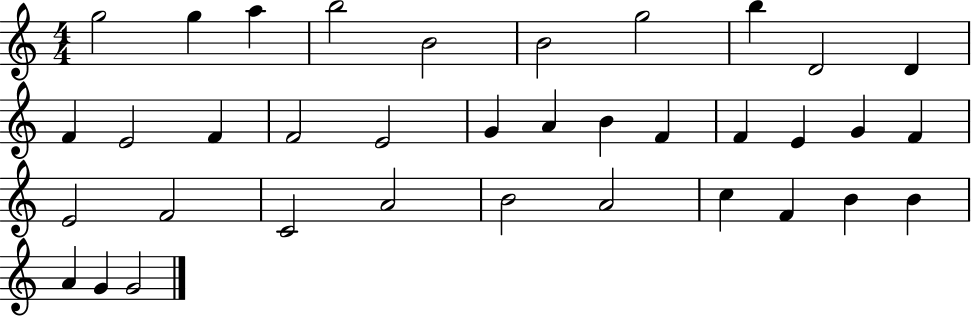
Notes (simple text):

G5/h G5/q A5/q B5/h B4/h B4/h G5/h B5/q D4/h D4/q F4/q E4/h F4/q F4/h E4/h G4/q A4/q B4/q F4/q F4/q E4/q G4/q F4/q E4/h F4/h C4/h A4/h B4/h A4/h C5/q F4/q B4/q B4/q A4/q G4/q G4/h